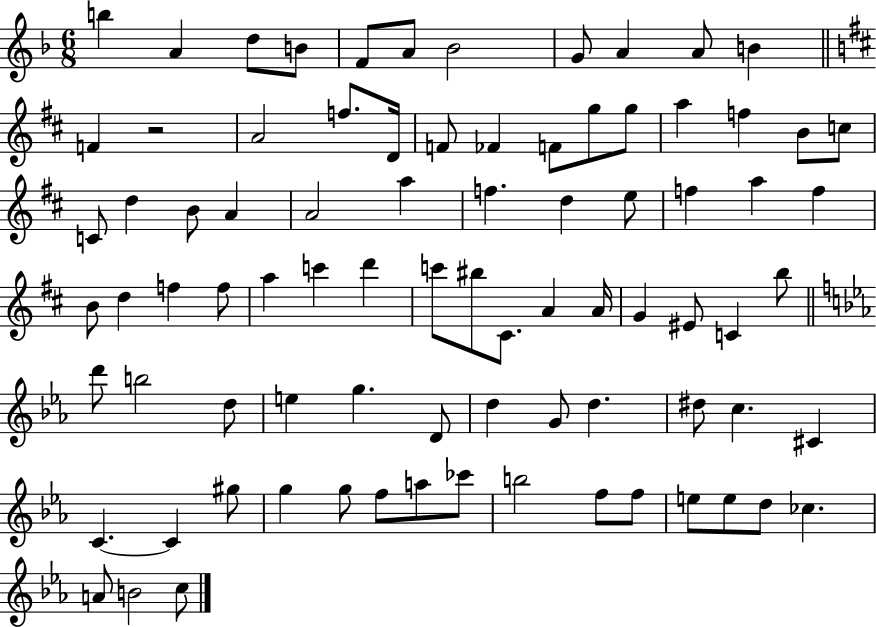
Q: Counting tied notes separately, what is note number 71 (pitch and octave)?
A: A5